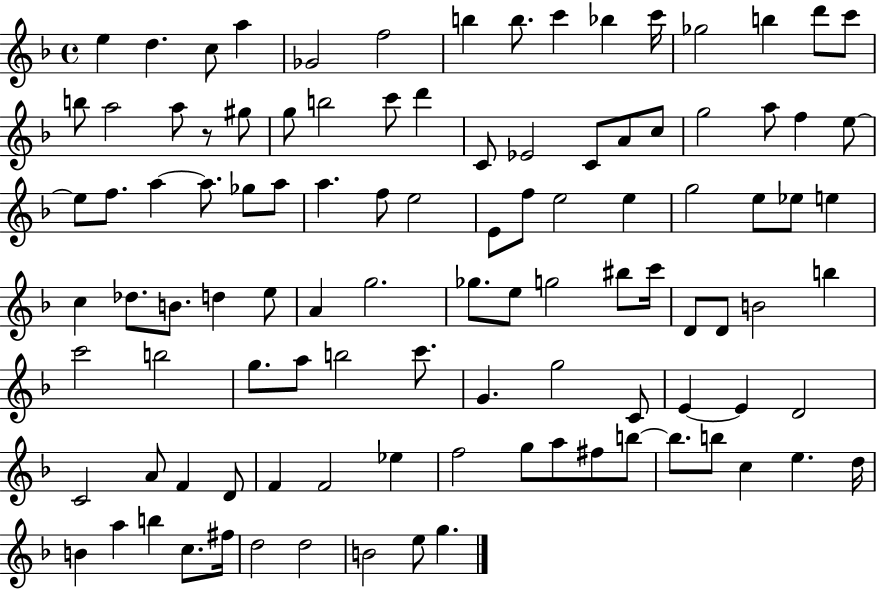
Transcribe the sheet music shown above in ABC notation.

X:1
T:
M:C
L:1/8
K:F
e2 d3 c a2 | _G4 f4 | =b2 =b3/2 c'2 _b2 c'/2 | _g4 =b2 d' c' |
=b a4 a z ^g | g =b4 c' d'2 | C _E4 C A c | g4 a f2 e- |
e f3/2 a2- a3/2 _g a | a3 f e4 | E f e4 e2 | g4 e _e =e2 |
c2 _d3/2 =B3/2 =d2 e | A2 g6 | _g3/2 e =g4 ^b c'/2 | D D =B4 =b2 |
c'4 =b4 | g3/2 a =b4 c'3/2 | G3 g4 C | E2- E2 D4 |
C4 A F2 D | F2 F4 _e2 | f4 g a ^f =b- | =b3/2 =b c2 e3 d/2 |
=B2 a2 =b2 c3/2 ^f/2 | d4 d4 | =B4 e g3 |]